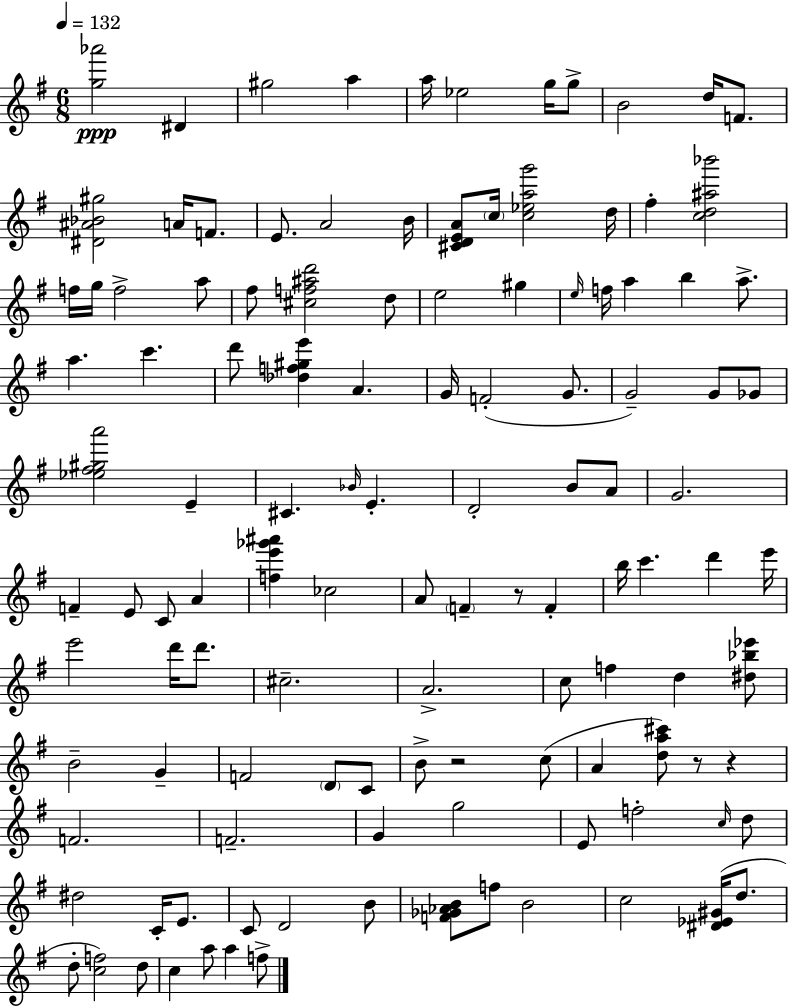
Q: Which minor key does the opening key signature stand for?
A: E minor